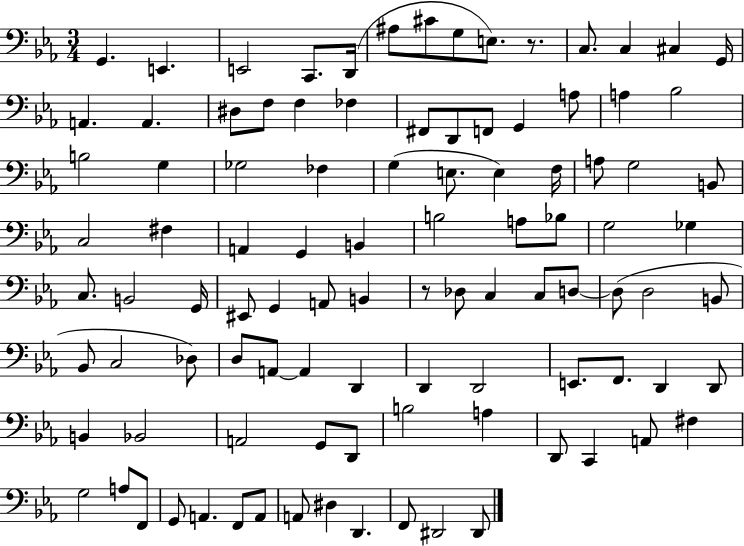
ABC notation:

X:1
T:
M:3/4
L:1/8
K:Eb clef=bass
G,,3 =E,,3 | =E,,4 C,,3/2 (D,,/2 | ^A, ^C G, =E,3/2) z3/2 | C,3/2 C,2 ^C,2 G,,/2 |
=A,,3 =A,,3 | ^D, F, F,2 _F,2 | ^F,, D,, =F,, G,,2 =A, | =A,2 B,4 |
=B,4 G,2 | _G,4 _F,2 | (G,2 =E,3/2 =E,2) F,/2 | =A, G,4 =B,, |
C,4 ^F,2 | =A,,2 G,,2 =B,,2 | =B,4 =A, _B, | G,4 _G,2 |
C,3/2 =B,,4 G,,/2 | ^E,, G,,2 =A,, =B,,2 | z _D, C,2 C, =D,- | (D, D,4 =B,, |
B,, C,4 _D,) | D, =A,,- =A,,2 D,,2 | D,,2 D,,4 | =E,,3/2 F,,3/2 D,,2 D,, |
=B,,2 _B,,4 | =A,,4 G,, D,, | =B,4 =A,2 | D,, C,,2 =A,, ^F,2 |
G,4 =A, F,, | G,, =A,,3 F,, =A,, | =A,, ^D,2 =D,,3 | F,, ^D,,4 ^D,, |]